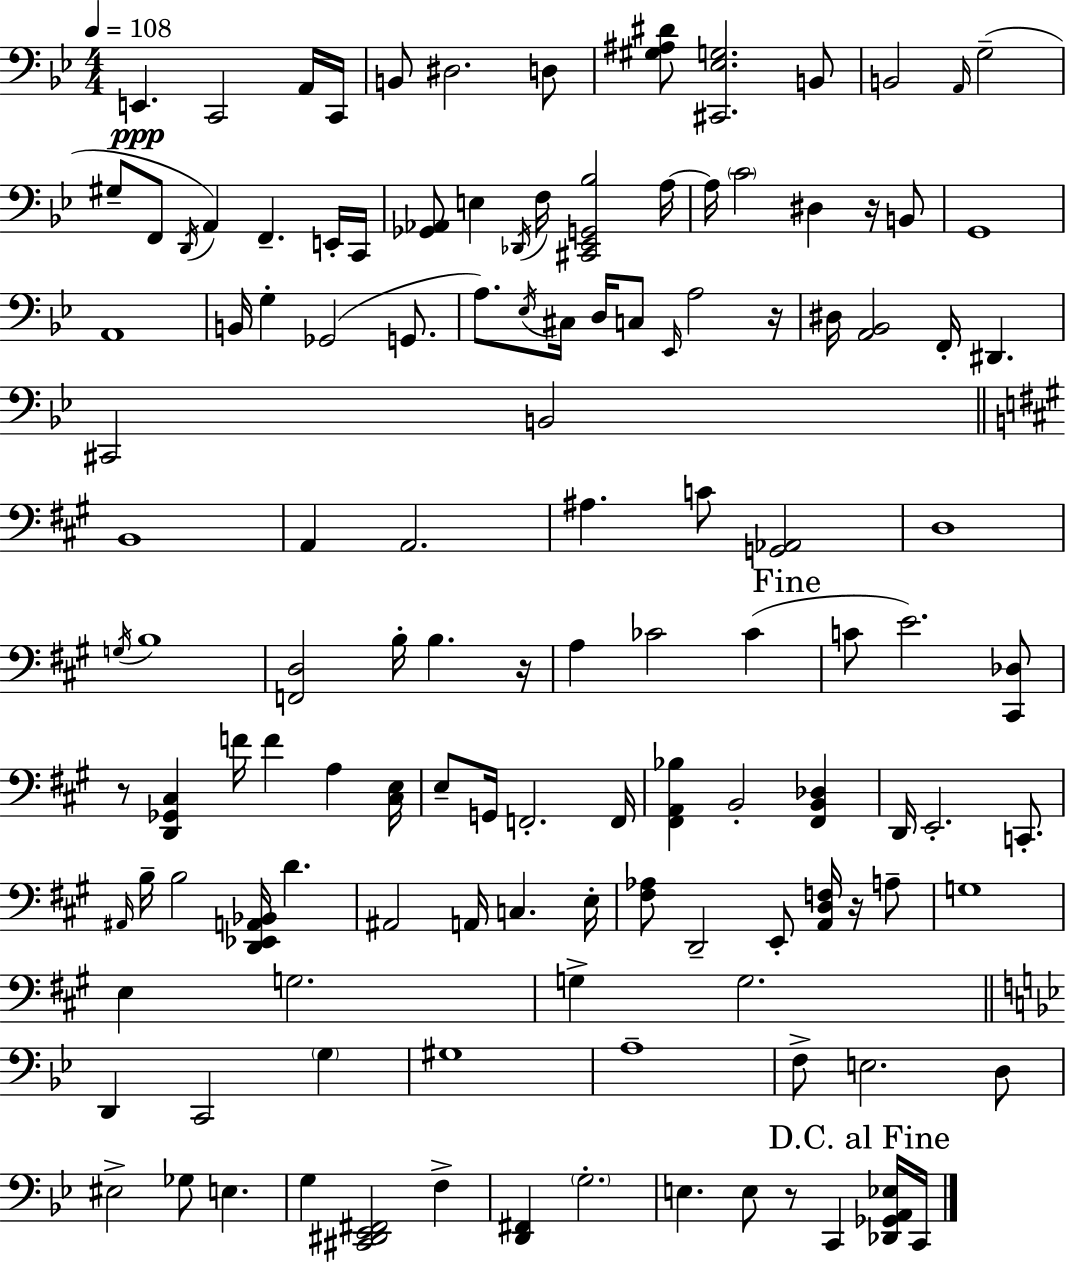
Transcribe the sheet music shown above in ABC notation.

X:1
T:
M:4/4
L:1/8
Q:1/4=108
K:Bb clef=bass
!ppp!=E,,3 C,,4 A,,/2 C,,/2 | =B,, ^D,6 =D, | [^G,^A,^D] [^C,,E,=G,]6 =B,, | =B,,4 {A,,/2} (!tenuto!G,4 |
!tenuto!^G, F,, {/D,,/2} A,,2) !tenuto!F,,3 .=E,,/2 C,,/2 | [_G,,_A,,] =E,2 {/_D,,/2} F,/2 [^C,,_E,,=G,,B,]4 =A,/2- | A,/2 C4 ^D,2 z/2 =B,, | G,,8 |
A,,8 | =B,,/2 .G,2 (_G,,4 =G,,3/2 | A,3/2) {/E,/2} ^C,/2 D,/2 =C, {E,,/2} A,4 z/2 | ^D,/2 [A,,B,,]4 .F,,/2 ^D,,3 |
^C,,4 =B,,4 ||
K:A clef=bass
B,,8 | A,,2 A,,6 | ^A,3 =C [=G,,_A,,]4 | D,8 |
{/=G,/2} B,8 | [=F,,D,]4 .B,/2 B,3 z/2 | A,2 _C4 (_C2 "^Fine"| =C E6) [^C,,_D,] |
z [D,,_G,,C,]2 =F/2 =F2 A,2 [C,E,]/2 | !tenuto!E, =G,,/2 .=F,,6 =F,,/2 | [F,,A,,_B,]2 .=B,,4 [F,,=B,,_D,]2 | D,,/2 .E,,6 .=C,,3/2 |
{^A,,/2} !tenuto!B,/2 B,4 [D,,_E,,=A,,_B,,]/2 D3 | ^A,,4 =A,,/2 =C,3 .E,/2 | [F,_A,] !tenuto!D,,4 .E,, [=A,,D,=F,]/2 z/2 !tenuto!=A, | =G,8 |
E,2 =G,6 | !accent!=G,2 =G,6 ||
K:Bb clef=bass
D,,2 C,,4 G,2 | ^G,8 | !tenuto!A,8 | !accent!F, =E,6 D, |
!accent!^E,4 _G, =E,3 | G,2 [^C,,^D,,E,,^F,,]4 !accent!=F,2 | [D,,^F,,]2 .G,6 | =E,3 =E, z C,,2 [_D,,_G,,A,,_E,]/2 C,,/2 "^D.C. al Fine"|]